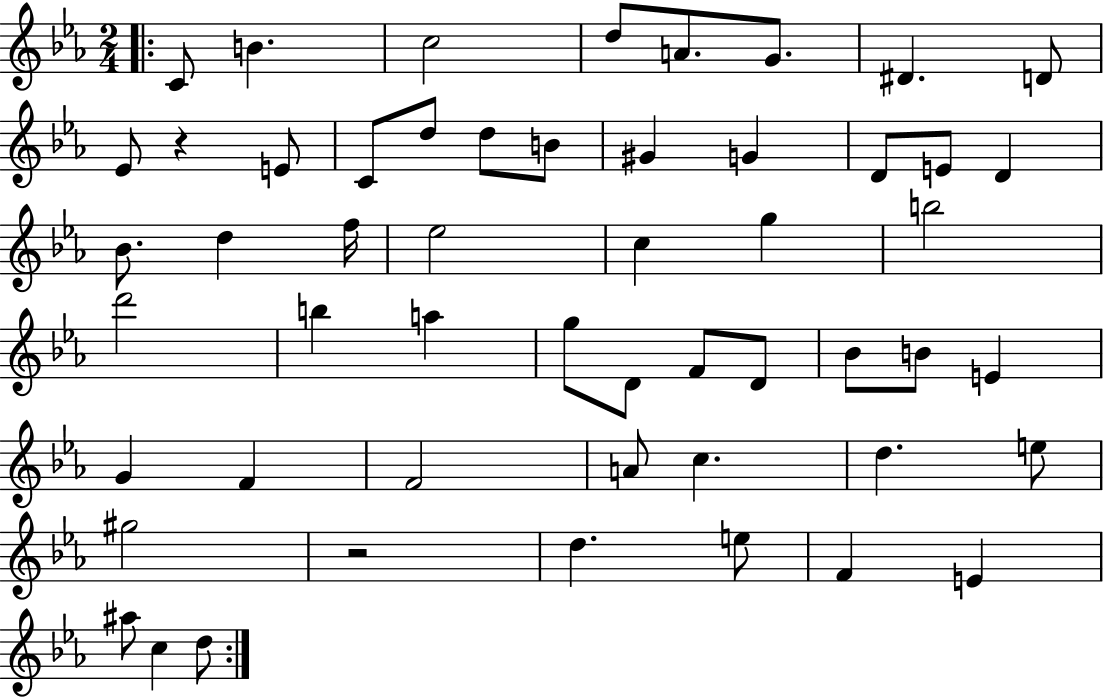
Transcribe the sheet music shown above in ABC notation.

X:1
T:
M:2/4
L:1/8
K:Eb
|: C =B3 | c4 | d =A3/2 G3/2 | ^D3 =D |
E z2 =E | C d d =B | ^G2 =G2 | D =E D2 |
B3/2 d2 f/2 | e4 | c2 g2 | =b4 |
d'4 | =b2 =a2 | g D F D | B =B =E2 |
G2 F2 | F4 | =A c3 | d3 =e |
^g4 | z4 | d3 =e | F2 =E2 |
^a c2 d :|